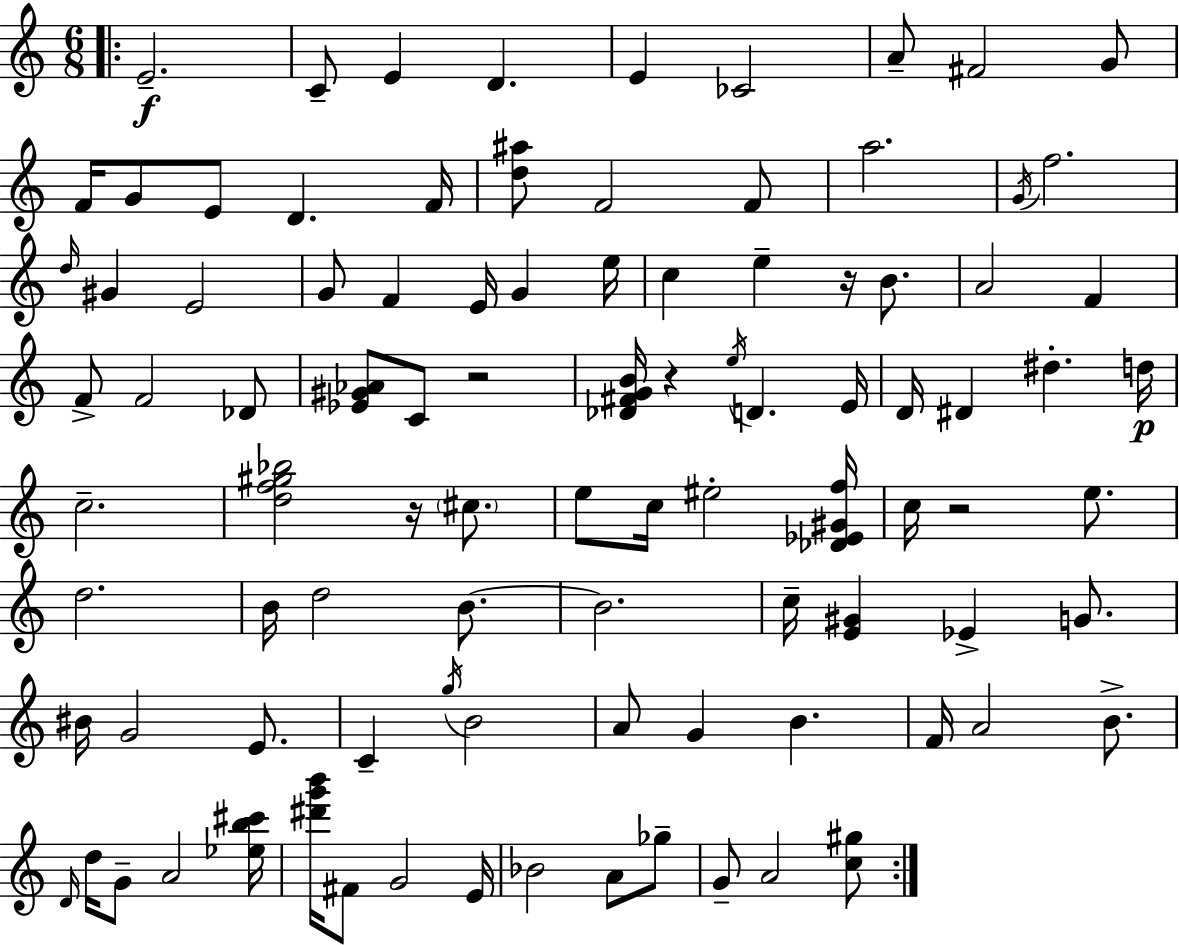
{
  \clef treble
  \numericTimeSignature
  \time 6/8
  \key a \minor
  \repeat volta 2 { \bar ".|:" e'2.--\f | c'8-- e'4 d'4. | e'4 ces'2 | a'8-- fis'2 g'8 | \break f'16 g'8 e'8 d'4. f'16 | <d'' ais''>8 f'2 f'8 | a''2. | \acciaccatura { g'16 } f''2. | \break \grace { d''16 } gis'4 e'2 | g'8 f'4 e'16 g'4 e''16 | c''4 e''4-- r16 b'8. | a'2 f'4 | \break f'8-> f'2 des'8 | <ees' gis' aes'>8 c'8 r2 | <des' fis' g' b'>16 r4 \acciaccatura { e''16 } d'4. e'16 | d'16 dis'4 dis''4.-. d''16\p | \break c''2.-- | <d'' f'' gis'' bes''>2 r16 \parenthesize cis''8. | e''8 c''16 eis''2-. <des' ees' gis' f''>16 | c''16 r2 e''8. | \break d''2. | b'16 d''2 b'8.~ | b'2. | c''16-- <e' gis'>4 ees'4-> g'8. | \break bis'16 g'2 e'8. | c'4-- \acciaccatura { g''16 } b'2 | a'8 g'4 b'4. | f'16 a'2 b'8.-> | \break \grace { d'16 } d''16 g'8-- a'2 <ees'' b'' cis'''>16 | <dis''' g''' b'''>16 fis'8 g'2 e'16 | bes'2 a'8 ges''8-- | g'8-- a'2 <c'' gis''>8 | \break }
}